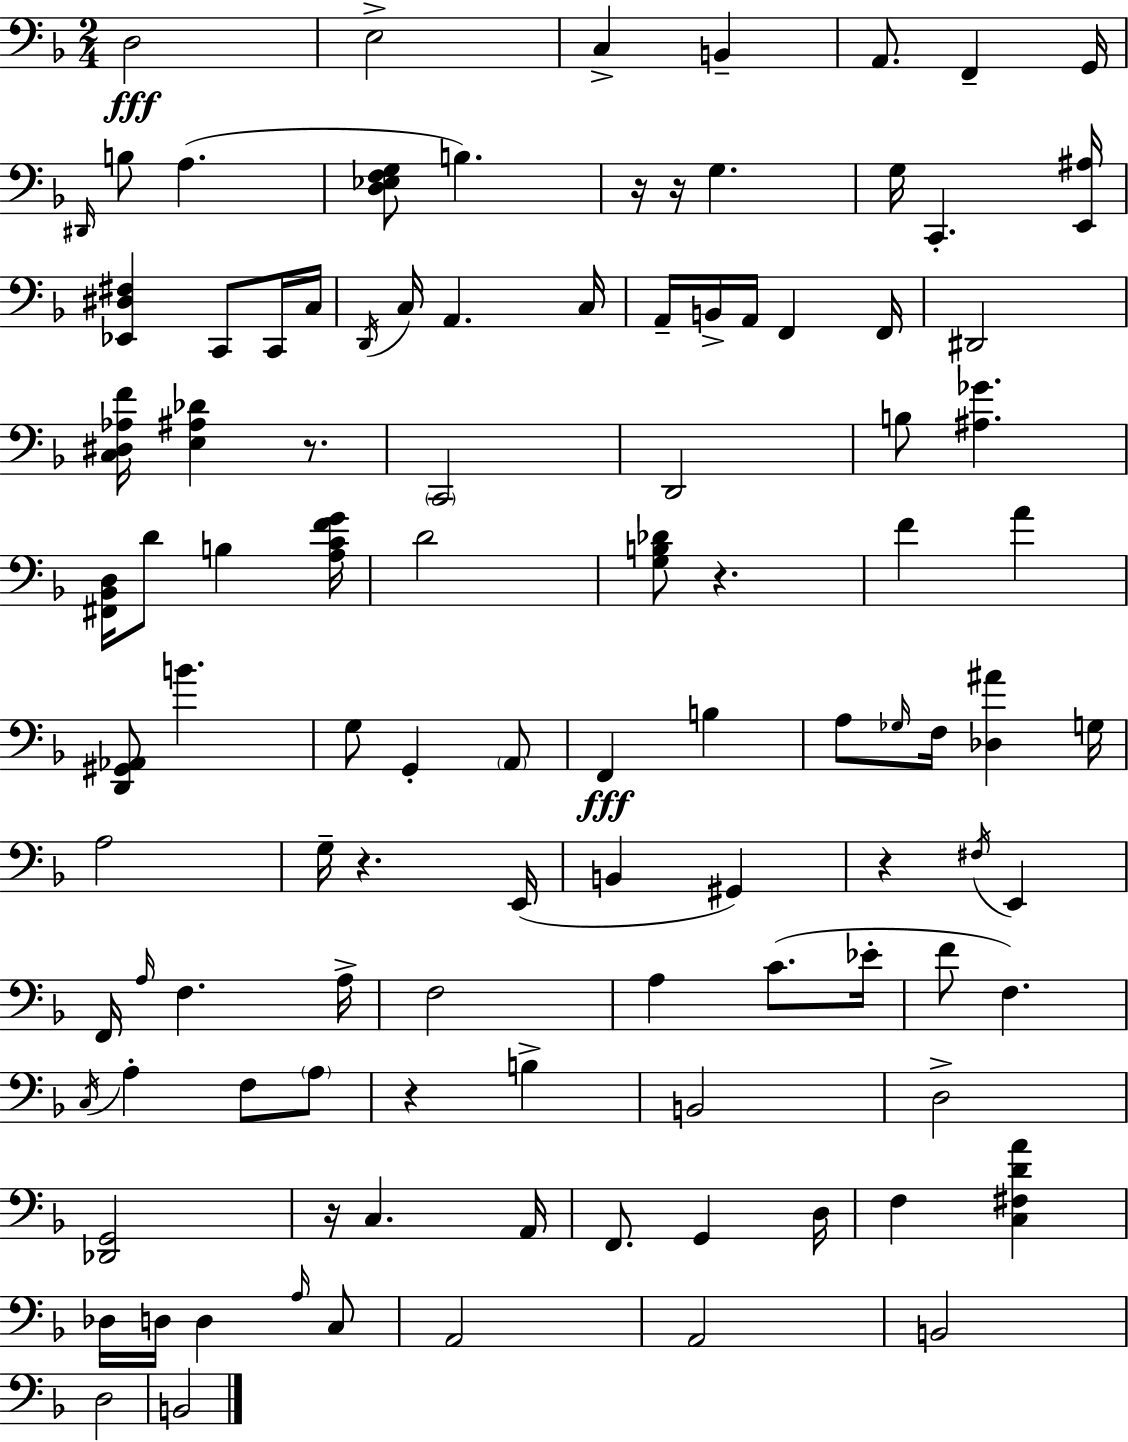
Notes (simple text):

D3/h E3/h C3/q B2/q A2/e. F2/q G2/s {D#2/s} B3/e A3/q. [D3,Eb3,F3,G3]/e B3/q. R/s R/s G3/q. G3/s C2/q. [E2,A#3]/s [Eb2,D#3,F#3]/q C2/e C2/s C3/s {D2/s} C3/s A2/q. C3/s A2/s B2/s A2/s F2/q F2/s D#2/h [C3,D#3,Ab3,F4]/s [E3,A#3,Db4]/q R/e. C2/h D2/h B3/e [A#3,Gb4]/q. [F#2,Bb2,D3]/s D4/e B3/q [A3,C4,F4,G4]/s D4/h [G3,B3,Db4]/e R/q. F4/q A4/q [D2,G#2,Ab2]/e B4/q. G3/e G2/q A2/e F2/q B3/q A3/e {Gb3/s} F3/s [Db3,A#4]/q G3/s A3/h G3/s R/q. E2/s B2/q G#2/q R/q {F#3/s} E2/q F2/s {A3/s} F3/q. A3/s F3/h A3/q C4/e. Eb4/s F4/e F3/q. {C3/s} A3/q F3/e A3/e R/q B3/q B2/h D3/h [Db2,G2]/h R/s C3/q. A2/s F2/e. G2/q D3/s F3/q [C3,F#3,D4,A4]/q Db3/s D3/s D3/q {A3/s} C3/e A2/h A2/h B2/h D3/h B2/h